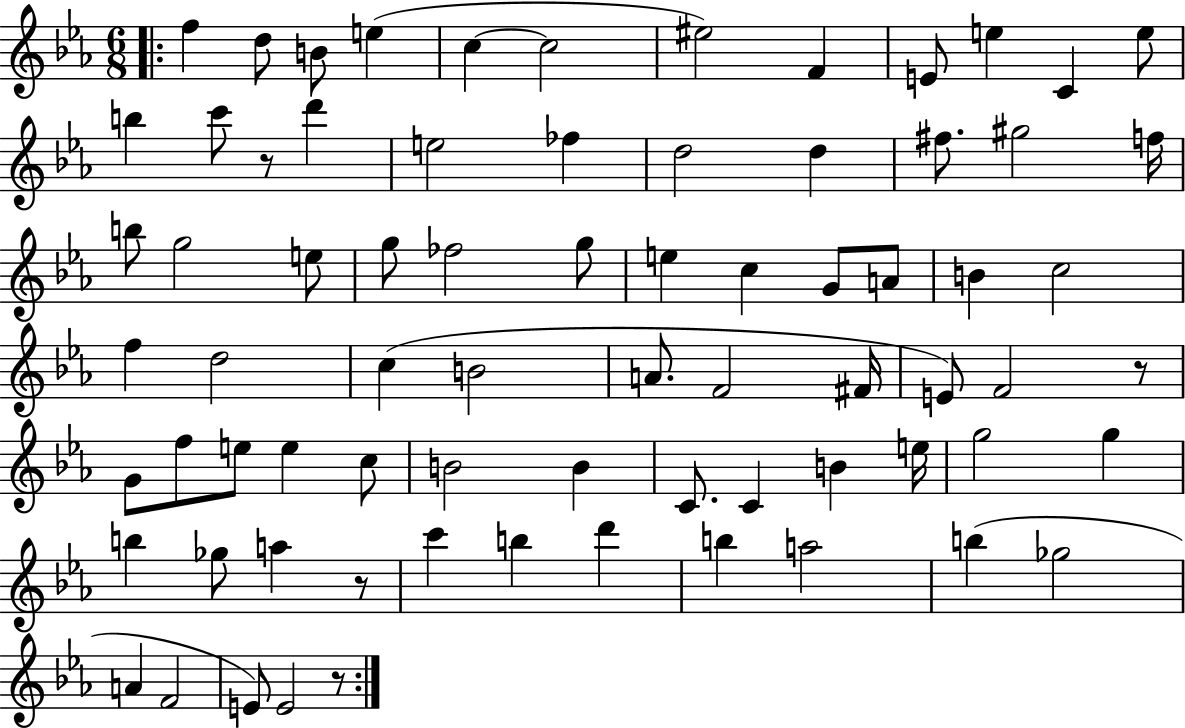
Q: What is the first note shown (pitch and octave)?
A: F5